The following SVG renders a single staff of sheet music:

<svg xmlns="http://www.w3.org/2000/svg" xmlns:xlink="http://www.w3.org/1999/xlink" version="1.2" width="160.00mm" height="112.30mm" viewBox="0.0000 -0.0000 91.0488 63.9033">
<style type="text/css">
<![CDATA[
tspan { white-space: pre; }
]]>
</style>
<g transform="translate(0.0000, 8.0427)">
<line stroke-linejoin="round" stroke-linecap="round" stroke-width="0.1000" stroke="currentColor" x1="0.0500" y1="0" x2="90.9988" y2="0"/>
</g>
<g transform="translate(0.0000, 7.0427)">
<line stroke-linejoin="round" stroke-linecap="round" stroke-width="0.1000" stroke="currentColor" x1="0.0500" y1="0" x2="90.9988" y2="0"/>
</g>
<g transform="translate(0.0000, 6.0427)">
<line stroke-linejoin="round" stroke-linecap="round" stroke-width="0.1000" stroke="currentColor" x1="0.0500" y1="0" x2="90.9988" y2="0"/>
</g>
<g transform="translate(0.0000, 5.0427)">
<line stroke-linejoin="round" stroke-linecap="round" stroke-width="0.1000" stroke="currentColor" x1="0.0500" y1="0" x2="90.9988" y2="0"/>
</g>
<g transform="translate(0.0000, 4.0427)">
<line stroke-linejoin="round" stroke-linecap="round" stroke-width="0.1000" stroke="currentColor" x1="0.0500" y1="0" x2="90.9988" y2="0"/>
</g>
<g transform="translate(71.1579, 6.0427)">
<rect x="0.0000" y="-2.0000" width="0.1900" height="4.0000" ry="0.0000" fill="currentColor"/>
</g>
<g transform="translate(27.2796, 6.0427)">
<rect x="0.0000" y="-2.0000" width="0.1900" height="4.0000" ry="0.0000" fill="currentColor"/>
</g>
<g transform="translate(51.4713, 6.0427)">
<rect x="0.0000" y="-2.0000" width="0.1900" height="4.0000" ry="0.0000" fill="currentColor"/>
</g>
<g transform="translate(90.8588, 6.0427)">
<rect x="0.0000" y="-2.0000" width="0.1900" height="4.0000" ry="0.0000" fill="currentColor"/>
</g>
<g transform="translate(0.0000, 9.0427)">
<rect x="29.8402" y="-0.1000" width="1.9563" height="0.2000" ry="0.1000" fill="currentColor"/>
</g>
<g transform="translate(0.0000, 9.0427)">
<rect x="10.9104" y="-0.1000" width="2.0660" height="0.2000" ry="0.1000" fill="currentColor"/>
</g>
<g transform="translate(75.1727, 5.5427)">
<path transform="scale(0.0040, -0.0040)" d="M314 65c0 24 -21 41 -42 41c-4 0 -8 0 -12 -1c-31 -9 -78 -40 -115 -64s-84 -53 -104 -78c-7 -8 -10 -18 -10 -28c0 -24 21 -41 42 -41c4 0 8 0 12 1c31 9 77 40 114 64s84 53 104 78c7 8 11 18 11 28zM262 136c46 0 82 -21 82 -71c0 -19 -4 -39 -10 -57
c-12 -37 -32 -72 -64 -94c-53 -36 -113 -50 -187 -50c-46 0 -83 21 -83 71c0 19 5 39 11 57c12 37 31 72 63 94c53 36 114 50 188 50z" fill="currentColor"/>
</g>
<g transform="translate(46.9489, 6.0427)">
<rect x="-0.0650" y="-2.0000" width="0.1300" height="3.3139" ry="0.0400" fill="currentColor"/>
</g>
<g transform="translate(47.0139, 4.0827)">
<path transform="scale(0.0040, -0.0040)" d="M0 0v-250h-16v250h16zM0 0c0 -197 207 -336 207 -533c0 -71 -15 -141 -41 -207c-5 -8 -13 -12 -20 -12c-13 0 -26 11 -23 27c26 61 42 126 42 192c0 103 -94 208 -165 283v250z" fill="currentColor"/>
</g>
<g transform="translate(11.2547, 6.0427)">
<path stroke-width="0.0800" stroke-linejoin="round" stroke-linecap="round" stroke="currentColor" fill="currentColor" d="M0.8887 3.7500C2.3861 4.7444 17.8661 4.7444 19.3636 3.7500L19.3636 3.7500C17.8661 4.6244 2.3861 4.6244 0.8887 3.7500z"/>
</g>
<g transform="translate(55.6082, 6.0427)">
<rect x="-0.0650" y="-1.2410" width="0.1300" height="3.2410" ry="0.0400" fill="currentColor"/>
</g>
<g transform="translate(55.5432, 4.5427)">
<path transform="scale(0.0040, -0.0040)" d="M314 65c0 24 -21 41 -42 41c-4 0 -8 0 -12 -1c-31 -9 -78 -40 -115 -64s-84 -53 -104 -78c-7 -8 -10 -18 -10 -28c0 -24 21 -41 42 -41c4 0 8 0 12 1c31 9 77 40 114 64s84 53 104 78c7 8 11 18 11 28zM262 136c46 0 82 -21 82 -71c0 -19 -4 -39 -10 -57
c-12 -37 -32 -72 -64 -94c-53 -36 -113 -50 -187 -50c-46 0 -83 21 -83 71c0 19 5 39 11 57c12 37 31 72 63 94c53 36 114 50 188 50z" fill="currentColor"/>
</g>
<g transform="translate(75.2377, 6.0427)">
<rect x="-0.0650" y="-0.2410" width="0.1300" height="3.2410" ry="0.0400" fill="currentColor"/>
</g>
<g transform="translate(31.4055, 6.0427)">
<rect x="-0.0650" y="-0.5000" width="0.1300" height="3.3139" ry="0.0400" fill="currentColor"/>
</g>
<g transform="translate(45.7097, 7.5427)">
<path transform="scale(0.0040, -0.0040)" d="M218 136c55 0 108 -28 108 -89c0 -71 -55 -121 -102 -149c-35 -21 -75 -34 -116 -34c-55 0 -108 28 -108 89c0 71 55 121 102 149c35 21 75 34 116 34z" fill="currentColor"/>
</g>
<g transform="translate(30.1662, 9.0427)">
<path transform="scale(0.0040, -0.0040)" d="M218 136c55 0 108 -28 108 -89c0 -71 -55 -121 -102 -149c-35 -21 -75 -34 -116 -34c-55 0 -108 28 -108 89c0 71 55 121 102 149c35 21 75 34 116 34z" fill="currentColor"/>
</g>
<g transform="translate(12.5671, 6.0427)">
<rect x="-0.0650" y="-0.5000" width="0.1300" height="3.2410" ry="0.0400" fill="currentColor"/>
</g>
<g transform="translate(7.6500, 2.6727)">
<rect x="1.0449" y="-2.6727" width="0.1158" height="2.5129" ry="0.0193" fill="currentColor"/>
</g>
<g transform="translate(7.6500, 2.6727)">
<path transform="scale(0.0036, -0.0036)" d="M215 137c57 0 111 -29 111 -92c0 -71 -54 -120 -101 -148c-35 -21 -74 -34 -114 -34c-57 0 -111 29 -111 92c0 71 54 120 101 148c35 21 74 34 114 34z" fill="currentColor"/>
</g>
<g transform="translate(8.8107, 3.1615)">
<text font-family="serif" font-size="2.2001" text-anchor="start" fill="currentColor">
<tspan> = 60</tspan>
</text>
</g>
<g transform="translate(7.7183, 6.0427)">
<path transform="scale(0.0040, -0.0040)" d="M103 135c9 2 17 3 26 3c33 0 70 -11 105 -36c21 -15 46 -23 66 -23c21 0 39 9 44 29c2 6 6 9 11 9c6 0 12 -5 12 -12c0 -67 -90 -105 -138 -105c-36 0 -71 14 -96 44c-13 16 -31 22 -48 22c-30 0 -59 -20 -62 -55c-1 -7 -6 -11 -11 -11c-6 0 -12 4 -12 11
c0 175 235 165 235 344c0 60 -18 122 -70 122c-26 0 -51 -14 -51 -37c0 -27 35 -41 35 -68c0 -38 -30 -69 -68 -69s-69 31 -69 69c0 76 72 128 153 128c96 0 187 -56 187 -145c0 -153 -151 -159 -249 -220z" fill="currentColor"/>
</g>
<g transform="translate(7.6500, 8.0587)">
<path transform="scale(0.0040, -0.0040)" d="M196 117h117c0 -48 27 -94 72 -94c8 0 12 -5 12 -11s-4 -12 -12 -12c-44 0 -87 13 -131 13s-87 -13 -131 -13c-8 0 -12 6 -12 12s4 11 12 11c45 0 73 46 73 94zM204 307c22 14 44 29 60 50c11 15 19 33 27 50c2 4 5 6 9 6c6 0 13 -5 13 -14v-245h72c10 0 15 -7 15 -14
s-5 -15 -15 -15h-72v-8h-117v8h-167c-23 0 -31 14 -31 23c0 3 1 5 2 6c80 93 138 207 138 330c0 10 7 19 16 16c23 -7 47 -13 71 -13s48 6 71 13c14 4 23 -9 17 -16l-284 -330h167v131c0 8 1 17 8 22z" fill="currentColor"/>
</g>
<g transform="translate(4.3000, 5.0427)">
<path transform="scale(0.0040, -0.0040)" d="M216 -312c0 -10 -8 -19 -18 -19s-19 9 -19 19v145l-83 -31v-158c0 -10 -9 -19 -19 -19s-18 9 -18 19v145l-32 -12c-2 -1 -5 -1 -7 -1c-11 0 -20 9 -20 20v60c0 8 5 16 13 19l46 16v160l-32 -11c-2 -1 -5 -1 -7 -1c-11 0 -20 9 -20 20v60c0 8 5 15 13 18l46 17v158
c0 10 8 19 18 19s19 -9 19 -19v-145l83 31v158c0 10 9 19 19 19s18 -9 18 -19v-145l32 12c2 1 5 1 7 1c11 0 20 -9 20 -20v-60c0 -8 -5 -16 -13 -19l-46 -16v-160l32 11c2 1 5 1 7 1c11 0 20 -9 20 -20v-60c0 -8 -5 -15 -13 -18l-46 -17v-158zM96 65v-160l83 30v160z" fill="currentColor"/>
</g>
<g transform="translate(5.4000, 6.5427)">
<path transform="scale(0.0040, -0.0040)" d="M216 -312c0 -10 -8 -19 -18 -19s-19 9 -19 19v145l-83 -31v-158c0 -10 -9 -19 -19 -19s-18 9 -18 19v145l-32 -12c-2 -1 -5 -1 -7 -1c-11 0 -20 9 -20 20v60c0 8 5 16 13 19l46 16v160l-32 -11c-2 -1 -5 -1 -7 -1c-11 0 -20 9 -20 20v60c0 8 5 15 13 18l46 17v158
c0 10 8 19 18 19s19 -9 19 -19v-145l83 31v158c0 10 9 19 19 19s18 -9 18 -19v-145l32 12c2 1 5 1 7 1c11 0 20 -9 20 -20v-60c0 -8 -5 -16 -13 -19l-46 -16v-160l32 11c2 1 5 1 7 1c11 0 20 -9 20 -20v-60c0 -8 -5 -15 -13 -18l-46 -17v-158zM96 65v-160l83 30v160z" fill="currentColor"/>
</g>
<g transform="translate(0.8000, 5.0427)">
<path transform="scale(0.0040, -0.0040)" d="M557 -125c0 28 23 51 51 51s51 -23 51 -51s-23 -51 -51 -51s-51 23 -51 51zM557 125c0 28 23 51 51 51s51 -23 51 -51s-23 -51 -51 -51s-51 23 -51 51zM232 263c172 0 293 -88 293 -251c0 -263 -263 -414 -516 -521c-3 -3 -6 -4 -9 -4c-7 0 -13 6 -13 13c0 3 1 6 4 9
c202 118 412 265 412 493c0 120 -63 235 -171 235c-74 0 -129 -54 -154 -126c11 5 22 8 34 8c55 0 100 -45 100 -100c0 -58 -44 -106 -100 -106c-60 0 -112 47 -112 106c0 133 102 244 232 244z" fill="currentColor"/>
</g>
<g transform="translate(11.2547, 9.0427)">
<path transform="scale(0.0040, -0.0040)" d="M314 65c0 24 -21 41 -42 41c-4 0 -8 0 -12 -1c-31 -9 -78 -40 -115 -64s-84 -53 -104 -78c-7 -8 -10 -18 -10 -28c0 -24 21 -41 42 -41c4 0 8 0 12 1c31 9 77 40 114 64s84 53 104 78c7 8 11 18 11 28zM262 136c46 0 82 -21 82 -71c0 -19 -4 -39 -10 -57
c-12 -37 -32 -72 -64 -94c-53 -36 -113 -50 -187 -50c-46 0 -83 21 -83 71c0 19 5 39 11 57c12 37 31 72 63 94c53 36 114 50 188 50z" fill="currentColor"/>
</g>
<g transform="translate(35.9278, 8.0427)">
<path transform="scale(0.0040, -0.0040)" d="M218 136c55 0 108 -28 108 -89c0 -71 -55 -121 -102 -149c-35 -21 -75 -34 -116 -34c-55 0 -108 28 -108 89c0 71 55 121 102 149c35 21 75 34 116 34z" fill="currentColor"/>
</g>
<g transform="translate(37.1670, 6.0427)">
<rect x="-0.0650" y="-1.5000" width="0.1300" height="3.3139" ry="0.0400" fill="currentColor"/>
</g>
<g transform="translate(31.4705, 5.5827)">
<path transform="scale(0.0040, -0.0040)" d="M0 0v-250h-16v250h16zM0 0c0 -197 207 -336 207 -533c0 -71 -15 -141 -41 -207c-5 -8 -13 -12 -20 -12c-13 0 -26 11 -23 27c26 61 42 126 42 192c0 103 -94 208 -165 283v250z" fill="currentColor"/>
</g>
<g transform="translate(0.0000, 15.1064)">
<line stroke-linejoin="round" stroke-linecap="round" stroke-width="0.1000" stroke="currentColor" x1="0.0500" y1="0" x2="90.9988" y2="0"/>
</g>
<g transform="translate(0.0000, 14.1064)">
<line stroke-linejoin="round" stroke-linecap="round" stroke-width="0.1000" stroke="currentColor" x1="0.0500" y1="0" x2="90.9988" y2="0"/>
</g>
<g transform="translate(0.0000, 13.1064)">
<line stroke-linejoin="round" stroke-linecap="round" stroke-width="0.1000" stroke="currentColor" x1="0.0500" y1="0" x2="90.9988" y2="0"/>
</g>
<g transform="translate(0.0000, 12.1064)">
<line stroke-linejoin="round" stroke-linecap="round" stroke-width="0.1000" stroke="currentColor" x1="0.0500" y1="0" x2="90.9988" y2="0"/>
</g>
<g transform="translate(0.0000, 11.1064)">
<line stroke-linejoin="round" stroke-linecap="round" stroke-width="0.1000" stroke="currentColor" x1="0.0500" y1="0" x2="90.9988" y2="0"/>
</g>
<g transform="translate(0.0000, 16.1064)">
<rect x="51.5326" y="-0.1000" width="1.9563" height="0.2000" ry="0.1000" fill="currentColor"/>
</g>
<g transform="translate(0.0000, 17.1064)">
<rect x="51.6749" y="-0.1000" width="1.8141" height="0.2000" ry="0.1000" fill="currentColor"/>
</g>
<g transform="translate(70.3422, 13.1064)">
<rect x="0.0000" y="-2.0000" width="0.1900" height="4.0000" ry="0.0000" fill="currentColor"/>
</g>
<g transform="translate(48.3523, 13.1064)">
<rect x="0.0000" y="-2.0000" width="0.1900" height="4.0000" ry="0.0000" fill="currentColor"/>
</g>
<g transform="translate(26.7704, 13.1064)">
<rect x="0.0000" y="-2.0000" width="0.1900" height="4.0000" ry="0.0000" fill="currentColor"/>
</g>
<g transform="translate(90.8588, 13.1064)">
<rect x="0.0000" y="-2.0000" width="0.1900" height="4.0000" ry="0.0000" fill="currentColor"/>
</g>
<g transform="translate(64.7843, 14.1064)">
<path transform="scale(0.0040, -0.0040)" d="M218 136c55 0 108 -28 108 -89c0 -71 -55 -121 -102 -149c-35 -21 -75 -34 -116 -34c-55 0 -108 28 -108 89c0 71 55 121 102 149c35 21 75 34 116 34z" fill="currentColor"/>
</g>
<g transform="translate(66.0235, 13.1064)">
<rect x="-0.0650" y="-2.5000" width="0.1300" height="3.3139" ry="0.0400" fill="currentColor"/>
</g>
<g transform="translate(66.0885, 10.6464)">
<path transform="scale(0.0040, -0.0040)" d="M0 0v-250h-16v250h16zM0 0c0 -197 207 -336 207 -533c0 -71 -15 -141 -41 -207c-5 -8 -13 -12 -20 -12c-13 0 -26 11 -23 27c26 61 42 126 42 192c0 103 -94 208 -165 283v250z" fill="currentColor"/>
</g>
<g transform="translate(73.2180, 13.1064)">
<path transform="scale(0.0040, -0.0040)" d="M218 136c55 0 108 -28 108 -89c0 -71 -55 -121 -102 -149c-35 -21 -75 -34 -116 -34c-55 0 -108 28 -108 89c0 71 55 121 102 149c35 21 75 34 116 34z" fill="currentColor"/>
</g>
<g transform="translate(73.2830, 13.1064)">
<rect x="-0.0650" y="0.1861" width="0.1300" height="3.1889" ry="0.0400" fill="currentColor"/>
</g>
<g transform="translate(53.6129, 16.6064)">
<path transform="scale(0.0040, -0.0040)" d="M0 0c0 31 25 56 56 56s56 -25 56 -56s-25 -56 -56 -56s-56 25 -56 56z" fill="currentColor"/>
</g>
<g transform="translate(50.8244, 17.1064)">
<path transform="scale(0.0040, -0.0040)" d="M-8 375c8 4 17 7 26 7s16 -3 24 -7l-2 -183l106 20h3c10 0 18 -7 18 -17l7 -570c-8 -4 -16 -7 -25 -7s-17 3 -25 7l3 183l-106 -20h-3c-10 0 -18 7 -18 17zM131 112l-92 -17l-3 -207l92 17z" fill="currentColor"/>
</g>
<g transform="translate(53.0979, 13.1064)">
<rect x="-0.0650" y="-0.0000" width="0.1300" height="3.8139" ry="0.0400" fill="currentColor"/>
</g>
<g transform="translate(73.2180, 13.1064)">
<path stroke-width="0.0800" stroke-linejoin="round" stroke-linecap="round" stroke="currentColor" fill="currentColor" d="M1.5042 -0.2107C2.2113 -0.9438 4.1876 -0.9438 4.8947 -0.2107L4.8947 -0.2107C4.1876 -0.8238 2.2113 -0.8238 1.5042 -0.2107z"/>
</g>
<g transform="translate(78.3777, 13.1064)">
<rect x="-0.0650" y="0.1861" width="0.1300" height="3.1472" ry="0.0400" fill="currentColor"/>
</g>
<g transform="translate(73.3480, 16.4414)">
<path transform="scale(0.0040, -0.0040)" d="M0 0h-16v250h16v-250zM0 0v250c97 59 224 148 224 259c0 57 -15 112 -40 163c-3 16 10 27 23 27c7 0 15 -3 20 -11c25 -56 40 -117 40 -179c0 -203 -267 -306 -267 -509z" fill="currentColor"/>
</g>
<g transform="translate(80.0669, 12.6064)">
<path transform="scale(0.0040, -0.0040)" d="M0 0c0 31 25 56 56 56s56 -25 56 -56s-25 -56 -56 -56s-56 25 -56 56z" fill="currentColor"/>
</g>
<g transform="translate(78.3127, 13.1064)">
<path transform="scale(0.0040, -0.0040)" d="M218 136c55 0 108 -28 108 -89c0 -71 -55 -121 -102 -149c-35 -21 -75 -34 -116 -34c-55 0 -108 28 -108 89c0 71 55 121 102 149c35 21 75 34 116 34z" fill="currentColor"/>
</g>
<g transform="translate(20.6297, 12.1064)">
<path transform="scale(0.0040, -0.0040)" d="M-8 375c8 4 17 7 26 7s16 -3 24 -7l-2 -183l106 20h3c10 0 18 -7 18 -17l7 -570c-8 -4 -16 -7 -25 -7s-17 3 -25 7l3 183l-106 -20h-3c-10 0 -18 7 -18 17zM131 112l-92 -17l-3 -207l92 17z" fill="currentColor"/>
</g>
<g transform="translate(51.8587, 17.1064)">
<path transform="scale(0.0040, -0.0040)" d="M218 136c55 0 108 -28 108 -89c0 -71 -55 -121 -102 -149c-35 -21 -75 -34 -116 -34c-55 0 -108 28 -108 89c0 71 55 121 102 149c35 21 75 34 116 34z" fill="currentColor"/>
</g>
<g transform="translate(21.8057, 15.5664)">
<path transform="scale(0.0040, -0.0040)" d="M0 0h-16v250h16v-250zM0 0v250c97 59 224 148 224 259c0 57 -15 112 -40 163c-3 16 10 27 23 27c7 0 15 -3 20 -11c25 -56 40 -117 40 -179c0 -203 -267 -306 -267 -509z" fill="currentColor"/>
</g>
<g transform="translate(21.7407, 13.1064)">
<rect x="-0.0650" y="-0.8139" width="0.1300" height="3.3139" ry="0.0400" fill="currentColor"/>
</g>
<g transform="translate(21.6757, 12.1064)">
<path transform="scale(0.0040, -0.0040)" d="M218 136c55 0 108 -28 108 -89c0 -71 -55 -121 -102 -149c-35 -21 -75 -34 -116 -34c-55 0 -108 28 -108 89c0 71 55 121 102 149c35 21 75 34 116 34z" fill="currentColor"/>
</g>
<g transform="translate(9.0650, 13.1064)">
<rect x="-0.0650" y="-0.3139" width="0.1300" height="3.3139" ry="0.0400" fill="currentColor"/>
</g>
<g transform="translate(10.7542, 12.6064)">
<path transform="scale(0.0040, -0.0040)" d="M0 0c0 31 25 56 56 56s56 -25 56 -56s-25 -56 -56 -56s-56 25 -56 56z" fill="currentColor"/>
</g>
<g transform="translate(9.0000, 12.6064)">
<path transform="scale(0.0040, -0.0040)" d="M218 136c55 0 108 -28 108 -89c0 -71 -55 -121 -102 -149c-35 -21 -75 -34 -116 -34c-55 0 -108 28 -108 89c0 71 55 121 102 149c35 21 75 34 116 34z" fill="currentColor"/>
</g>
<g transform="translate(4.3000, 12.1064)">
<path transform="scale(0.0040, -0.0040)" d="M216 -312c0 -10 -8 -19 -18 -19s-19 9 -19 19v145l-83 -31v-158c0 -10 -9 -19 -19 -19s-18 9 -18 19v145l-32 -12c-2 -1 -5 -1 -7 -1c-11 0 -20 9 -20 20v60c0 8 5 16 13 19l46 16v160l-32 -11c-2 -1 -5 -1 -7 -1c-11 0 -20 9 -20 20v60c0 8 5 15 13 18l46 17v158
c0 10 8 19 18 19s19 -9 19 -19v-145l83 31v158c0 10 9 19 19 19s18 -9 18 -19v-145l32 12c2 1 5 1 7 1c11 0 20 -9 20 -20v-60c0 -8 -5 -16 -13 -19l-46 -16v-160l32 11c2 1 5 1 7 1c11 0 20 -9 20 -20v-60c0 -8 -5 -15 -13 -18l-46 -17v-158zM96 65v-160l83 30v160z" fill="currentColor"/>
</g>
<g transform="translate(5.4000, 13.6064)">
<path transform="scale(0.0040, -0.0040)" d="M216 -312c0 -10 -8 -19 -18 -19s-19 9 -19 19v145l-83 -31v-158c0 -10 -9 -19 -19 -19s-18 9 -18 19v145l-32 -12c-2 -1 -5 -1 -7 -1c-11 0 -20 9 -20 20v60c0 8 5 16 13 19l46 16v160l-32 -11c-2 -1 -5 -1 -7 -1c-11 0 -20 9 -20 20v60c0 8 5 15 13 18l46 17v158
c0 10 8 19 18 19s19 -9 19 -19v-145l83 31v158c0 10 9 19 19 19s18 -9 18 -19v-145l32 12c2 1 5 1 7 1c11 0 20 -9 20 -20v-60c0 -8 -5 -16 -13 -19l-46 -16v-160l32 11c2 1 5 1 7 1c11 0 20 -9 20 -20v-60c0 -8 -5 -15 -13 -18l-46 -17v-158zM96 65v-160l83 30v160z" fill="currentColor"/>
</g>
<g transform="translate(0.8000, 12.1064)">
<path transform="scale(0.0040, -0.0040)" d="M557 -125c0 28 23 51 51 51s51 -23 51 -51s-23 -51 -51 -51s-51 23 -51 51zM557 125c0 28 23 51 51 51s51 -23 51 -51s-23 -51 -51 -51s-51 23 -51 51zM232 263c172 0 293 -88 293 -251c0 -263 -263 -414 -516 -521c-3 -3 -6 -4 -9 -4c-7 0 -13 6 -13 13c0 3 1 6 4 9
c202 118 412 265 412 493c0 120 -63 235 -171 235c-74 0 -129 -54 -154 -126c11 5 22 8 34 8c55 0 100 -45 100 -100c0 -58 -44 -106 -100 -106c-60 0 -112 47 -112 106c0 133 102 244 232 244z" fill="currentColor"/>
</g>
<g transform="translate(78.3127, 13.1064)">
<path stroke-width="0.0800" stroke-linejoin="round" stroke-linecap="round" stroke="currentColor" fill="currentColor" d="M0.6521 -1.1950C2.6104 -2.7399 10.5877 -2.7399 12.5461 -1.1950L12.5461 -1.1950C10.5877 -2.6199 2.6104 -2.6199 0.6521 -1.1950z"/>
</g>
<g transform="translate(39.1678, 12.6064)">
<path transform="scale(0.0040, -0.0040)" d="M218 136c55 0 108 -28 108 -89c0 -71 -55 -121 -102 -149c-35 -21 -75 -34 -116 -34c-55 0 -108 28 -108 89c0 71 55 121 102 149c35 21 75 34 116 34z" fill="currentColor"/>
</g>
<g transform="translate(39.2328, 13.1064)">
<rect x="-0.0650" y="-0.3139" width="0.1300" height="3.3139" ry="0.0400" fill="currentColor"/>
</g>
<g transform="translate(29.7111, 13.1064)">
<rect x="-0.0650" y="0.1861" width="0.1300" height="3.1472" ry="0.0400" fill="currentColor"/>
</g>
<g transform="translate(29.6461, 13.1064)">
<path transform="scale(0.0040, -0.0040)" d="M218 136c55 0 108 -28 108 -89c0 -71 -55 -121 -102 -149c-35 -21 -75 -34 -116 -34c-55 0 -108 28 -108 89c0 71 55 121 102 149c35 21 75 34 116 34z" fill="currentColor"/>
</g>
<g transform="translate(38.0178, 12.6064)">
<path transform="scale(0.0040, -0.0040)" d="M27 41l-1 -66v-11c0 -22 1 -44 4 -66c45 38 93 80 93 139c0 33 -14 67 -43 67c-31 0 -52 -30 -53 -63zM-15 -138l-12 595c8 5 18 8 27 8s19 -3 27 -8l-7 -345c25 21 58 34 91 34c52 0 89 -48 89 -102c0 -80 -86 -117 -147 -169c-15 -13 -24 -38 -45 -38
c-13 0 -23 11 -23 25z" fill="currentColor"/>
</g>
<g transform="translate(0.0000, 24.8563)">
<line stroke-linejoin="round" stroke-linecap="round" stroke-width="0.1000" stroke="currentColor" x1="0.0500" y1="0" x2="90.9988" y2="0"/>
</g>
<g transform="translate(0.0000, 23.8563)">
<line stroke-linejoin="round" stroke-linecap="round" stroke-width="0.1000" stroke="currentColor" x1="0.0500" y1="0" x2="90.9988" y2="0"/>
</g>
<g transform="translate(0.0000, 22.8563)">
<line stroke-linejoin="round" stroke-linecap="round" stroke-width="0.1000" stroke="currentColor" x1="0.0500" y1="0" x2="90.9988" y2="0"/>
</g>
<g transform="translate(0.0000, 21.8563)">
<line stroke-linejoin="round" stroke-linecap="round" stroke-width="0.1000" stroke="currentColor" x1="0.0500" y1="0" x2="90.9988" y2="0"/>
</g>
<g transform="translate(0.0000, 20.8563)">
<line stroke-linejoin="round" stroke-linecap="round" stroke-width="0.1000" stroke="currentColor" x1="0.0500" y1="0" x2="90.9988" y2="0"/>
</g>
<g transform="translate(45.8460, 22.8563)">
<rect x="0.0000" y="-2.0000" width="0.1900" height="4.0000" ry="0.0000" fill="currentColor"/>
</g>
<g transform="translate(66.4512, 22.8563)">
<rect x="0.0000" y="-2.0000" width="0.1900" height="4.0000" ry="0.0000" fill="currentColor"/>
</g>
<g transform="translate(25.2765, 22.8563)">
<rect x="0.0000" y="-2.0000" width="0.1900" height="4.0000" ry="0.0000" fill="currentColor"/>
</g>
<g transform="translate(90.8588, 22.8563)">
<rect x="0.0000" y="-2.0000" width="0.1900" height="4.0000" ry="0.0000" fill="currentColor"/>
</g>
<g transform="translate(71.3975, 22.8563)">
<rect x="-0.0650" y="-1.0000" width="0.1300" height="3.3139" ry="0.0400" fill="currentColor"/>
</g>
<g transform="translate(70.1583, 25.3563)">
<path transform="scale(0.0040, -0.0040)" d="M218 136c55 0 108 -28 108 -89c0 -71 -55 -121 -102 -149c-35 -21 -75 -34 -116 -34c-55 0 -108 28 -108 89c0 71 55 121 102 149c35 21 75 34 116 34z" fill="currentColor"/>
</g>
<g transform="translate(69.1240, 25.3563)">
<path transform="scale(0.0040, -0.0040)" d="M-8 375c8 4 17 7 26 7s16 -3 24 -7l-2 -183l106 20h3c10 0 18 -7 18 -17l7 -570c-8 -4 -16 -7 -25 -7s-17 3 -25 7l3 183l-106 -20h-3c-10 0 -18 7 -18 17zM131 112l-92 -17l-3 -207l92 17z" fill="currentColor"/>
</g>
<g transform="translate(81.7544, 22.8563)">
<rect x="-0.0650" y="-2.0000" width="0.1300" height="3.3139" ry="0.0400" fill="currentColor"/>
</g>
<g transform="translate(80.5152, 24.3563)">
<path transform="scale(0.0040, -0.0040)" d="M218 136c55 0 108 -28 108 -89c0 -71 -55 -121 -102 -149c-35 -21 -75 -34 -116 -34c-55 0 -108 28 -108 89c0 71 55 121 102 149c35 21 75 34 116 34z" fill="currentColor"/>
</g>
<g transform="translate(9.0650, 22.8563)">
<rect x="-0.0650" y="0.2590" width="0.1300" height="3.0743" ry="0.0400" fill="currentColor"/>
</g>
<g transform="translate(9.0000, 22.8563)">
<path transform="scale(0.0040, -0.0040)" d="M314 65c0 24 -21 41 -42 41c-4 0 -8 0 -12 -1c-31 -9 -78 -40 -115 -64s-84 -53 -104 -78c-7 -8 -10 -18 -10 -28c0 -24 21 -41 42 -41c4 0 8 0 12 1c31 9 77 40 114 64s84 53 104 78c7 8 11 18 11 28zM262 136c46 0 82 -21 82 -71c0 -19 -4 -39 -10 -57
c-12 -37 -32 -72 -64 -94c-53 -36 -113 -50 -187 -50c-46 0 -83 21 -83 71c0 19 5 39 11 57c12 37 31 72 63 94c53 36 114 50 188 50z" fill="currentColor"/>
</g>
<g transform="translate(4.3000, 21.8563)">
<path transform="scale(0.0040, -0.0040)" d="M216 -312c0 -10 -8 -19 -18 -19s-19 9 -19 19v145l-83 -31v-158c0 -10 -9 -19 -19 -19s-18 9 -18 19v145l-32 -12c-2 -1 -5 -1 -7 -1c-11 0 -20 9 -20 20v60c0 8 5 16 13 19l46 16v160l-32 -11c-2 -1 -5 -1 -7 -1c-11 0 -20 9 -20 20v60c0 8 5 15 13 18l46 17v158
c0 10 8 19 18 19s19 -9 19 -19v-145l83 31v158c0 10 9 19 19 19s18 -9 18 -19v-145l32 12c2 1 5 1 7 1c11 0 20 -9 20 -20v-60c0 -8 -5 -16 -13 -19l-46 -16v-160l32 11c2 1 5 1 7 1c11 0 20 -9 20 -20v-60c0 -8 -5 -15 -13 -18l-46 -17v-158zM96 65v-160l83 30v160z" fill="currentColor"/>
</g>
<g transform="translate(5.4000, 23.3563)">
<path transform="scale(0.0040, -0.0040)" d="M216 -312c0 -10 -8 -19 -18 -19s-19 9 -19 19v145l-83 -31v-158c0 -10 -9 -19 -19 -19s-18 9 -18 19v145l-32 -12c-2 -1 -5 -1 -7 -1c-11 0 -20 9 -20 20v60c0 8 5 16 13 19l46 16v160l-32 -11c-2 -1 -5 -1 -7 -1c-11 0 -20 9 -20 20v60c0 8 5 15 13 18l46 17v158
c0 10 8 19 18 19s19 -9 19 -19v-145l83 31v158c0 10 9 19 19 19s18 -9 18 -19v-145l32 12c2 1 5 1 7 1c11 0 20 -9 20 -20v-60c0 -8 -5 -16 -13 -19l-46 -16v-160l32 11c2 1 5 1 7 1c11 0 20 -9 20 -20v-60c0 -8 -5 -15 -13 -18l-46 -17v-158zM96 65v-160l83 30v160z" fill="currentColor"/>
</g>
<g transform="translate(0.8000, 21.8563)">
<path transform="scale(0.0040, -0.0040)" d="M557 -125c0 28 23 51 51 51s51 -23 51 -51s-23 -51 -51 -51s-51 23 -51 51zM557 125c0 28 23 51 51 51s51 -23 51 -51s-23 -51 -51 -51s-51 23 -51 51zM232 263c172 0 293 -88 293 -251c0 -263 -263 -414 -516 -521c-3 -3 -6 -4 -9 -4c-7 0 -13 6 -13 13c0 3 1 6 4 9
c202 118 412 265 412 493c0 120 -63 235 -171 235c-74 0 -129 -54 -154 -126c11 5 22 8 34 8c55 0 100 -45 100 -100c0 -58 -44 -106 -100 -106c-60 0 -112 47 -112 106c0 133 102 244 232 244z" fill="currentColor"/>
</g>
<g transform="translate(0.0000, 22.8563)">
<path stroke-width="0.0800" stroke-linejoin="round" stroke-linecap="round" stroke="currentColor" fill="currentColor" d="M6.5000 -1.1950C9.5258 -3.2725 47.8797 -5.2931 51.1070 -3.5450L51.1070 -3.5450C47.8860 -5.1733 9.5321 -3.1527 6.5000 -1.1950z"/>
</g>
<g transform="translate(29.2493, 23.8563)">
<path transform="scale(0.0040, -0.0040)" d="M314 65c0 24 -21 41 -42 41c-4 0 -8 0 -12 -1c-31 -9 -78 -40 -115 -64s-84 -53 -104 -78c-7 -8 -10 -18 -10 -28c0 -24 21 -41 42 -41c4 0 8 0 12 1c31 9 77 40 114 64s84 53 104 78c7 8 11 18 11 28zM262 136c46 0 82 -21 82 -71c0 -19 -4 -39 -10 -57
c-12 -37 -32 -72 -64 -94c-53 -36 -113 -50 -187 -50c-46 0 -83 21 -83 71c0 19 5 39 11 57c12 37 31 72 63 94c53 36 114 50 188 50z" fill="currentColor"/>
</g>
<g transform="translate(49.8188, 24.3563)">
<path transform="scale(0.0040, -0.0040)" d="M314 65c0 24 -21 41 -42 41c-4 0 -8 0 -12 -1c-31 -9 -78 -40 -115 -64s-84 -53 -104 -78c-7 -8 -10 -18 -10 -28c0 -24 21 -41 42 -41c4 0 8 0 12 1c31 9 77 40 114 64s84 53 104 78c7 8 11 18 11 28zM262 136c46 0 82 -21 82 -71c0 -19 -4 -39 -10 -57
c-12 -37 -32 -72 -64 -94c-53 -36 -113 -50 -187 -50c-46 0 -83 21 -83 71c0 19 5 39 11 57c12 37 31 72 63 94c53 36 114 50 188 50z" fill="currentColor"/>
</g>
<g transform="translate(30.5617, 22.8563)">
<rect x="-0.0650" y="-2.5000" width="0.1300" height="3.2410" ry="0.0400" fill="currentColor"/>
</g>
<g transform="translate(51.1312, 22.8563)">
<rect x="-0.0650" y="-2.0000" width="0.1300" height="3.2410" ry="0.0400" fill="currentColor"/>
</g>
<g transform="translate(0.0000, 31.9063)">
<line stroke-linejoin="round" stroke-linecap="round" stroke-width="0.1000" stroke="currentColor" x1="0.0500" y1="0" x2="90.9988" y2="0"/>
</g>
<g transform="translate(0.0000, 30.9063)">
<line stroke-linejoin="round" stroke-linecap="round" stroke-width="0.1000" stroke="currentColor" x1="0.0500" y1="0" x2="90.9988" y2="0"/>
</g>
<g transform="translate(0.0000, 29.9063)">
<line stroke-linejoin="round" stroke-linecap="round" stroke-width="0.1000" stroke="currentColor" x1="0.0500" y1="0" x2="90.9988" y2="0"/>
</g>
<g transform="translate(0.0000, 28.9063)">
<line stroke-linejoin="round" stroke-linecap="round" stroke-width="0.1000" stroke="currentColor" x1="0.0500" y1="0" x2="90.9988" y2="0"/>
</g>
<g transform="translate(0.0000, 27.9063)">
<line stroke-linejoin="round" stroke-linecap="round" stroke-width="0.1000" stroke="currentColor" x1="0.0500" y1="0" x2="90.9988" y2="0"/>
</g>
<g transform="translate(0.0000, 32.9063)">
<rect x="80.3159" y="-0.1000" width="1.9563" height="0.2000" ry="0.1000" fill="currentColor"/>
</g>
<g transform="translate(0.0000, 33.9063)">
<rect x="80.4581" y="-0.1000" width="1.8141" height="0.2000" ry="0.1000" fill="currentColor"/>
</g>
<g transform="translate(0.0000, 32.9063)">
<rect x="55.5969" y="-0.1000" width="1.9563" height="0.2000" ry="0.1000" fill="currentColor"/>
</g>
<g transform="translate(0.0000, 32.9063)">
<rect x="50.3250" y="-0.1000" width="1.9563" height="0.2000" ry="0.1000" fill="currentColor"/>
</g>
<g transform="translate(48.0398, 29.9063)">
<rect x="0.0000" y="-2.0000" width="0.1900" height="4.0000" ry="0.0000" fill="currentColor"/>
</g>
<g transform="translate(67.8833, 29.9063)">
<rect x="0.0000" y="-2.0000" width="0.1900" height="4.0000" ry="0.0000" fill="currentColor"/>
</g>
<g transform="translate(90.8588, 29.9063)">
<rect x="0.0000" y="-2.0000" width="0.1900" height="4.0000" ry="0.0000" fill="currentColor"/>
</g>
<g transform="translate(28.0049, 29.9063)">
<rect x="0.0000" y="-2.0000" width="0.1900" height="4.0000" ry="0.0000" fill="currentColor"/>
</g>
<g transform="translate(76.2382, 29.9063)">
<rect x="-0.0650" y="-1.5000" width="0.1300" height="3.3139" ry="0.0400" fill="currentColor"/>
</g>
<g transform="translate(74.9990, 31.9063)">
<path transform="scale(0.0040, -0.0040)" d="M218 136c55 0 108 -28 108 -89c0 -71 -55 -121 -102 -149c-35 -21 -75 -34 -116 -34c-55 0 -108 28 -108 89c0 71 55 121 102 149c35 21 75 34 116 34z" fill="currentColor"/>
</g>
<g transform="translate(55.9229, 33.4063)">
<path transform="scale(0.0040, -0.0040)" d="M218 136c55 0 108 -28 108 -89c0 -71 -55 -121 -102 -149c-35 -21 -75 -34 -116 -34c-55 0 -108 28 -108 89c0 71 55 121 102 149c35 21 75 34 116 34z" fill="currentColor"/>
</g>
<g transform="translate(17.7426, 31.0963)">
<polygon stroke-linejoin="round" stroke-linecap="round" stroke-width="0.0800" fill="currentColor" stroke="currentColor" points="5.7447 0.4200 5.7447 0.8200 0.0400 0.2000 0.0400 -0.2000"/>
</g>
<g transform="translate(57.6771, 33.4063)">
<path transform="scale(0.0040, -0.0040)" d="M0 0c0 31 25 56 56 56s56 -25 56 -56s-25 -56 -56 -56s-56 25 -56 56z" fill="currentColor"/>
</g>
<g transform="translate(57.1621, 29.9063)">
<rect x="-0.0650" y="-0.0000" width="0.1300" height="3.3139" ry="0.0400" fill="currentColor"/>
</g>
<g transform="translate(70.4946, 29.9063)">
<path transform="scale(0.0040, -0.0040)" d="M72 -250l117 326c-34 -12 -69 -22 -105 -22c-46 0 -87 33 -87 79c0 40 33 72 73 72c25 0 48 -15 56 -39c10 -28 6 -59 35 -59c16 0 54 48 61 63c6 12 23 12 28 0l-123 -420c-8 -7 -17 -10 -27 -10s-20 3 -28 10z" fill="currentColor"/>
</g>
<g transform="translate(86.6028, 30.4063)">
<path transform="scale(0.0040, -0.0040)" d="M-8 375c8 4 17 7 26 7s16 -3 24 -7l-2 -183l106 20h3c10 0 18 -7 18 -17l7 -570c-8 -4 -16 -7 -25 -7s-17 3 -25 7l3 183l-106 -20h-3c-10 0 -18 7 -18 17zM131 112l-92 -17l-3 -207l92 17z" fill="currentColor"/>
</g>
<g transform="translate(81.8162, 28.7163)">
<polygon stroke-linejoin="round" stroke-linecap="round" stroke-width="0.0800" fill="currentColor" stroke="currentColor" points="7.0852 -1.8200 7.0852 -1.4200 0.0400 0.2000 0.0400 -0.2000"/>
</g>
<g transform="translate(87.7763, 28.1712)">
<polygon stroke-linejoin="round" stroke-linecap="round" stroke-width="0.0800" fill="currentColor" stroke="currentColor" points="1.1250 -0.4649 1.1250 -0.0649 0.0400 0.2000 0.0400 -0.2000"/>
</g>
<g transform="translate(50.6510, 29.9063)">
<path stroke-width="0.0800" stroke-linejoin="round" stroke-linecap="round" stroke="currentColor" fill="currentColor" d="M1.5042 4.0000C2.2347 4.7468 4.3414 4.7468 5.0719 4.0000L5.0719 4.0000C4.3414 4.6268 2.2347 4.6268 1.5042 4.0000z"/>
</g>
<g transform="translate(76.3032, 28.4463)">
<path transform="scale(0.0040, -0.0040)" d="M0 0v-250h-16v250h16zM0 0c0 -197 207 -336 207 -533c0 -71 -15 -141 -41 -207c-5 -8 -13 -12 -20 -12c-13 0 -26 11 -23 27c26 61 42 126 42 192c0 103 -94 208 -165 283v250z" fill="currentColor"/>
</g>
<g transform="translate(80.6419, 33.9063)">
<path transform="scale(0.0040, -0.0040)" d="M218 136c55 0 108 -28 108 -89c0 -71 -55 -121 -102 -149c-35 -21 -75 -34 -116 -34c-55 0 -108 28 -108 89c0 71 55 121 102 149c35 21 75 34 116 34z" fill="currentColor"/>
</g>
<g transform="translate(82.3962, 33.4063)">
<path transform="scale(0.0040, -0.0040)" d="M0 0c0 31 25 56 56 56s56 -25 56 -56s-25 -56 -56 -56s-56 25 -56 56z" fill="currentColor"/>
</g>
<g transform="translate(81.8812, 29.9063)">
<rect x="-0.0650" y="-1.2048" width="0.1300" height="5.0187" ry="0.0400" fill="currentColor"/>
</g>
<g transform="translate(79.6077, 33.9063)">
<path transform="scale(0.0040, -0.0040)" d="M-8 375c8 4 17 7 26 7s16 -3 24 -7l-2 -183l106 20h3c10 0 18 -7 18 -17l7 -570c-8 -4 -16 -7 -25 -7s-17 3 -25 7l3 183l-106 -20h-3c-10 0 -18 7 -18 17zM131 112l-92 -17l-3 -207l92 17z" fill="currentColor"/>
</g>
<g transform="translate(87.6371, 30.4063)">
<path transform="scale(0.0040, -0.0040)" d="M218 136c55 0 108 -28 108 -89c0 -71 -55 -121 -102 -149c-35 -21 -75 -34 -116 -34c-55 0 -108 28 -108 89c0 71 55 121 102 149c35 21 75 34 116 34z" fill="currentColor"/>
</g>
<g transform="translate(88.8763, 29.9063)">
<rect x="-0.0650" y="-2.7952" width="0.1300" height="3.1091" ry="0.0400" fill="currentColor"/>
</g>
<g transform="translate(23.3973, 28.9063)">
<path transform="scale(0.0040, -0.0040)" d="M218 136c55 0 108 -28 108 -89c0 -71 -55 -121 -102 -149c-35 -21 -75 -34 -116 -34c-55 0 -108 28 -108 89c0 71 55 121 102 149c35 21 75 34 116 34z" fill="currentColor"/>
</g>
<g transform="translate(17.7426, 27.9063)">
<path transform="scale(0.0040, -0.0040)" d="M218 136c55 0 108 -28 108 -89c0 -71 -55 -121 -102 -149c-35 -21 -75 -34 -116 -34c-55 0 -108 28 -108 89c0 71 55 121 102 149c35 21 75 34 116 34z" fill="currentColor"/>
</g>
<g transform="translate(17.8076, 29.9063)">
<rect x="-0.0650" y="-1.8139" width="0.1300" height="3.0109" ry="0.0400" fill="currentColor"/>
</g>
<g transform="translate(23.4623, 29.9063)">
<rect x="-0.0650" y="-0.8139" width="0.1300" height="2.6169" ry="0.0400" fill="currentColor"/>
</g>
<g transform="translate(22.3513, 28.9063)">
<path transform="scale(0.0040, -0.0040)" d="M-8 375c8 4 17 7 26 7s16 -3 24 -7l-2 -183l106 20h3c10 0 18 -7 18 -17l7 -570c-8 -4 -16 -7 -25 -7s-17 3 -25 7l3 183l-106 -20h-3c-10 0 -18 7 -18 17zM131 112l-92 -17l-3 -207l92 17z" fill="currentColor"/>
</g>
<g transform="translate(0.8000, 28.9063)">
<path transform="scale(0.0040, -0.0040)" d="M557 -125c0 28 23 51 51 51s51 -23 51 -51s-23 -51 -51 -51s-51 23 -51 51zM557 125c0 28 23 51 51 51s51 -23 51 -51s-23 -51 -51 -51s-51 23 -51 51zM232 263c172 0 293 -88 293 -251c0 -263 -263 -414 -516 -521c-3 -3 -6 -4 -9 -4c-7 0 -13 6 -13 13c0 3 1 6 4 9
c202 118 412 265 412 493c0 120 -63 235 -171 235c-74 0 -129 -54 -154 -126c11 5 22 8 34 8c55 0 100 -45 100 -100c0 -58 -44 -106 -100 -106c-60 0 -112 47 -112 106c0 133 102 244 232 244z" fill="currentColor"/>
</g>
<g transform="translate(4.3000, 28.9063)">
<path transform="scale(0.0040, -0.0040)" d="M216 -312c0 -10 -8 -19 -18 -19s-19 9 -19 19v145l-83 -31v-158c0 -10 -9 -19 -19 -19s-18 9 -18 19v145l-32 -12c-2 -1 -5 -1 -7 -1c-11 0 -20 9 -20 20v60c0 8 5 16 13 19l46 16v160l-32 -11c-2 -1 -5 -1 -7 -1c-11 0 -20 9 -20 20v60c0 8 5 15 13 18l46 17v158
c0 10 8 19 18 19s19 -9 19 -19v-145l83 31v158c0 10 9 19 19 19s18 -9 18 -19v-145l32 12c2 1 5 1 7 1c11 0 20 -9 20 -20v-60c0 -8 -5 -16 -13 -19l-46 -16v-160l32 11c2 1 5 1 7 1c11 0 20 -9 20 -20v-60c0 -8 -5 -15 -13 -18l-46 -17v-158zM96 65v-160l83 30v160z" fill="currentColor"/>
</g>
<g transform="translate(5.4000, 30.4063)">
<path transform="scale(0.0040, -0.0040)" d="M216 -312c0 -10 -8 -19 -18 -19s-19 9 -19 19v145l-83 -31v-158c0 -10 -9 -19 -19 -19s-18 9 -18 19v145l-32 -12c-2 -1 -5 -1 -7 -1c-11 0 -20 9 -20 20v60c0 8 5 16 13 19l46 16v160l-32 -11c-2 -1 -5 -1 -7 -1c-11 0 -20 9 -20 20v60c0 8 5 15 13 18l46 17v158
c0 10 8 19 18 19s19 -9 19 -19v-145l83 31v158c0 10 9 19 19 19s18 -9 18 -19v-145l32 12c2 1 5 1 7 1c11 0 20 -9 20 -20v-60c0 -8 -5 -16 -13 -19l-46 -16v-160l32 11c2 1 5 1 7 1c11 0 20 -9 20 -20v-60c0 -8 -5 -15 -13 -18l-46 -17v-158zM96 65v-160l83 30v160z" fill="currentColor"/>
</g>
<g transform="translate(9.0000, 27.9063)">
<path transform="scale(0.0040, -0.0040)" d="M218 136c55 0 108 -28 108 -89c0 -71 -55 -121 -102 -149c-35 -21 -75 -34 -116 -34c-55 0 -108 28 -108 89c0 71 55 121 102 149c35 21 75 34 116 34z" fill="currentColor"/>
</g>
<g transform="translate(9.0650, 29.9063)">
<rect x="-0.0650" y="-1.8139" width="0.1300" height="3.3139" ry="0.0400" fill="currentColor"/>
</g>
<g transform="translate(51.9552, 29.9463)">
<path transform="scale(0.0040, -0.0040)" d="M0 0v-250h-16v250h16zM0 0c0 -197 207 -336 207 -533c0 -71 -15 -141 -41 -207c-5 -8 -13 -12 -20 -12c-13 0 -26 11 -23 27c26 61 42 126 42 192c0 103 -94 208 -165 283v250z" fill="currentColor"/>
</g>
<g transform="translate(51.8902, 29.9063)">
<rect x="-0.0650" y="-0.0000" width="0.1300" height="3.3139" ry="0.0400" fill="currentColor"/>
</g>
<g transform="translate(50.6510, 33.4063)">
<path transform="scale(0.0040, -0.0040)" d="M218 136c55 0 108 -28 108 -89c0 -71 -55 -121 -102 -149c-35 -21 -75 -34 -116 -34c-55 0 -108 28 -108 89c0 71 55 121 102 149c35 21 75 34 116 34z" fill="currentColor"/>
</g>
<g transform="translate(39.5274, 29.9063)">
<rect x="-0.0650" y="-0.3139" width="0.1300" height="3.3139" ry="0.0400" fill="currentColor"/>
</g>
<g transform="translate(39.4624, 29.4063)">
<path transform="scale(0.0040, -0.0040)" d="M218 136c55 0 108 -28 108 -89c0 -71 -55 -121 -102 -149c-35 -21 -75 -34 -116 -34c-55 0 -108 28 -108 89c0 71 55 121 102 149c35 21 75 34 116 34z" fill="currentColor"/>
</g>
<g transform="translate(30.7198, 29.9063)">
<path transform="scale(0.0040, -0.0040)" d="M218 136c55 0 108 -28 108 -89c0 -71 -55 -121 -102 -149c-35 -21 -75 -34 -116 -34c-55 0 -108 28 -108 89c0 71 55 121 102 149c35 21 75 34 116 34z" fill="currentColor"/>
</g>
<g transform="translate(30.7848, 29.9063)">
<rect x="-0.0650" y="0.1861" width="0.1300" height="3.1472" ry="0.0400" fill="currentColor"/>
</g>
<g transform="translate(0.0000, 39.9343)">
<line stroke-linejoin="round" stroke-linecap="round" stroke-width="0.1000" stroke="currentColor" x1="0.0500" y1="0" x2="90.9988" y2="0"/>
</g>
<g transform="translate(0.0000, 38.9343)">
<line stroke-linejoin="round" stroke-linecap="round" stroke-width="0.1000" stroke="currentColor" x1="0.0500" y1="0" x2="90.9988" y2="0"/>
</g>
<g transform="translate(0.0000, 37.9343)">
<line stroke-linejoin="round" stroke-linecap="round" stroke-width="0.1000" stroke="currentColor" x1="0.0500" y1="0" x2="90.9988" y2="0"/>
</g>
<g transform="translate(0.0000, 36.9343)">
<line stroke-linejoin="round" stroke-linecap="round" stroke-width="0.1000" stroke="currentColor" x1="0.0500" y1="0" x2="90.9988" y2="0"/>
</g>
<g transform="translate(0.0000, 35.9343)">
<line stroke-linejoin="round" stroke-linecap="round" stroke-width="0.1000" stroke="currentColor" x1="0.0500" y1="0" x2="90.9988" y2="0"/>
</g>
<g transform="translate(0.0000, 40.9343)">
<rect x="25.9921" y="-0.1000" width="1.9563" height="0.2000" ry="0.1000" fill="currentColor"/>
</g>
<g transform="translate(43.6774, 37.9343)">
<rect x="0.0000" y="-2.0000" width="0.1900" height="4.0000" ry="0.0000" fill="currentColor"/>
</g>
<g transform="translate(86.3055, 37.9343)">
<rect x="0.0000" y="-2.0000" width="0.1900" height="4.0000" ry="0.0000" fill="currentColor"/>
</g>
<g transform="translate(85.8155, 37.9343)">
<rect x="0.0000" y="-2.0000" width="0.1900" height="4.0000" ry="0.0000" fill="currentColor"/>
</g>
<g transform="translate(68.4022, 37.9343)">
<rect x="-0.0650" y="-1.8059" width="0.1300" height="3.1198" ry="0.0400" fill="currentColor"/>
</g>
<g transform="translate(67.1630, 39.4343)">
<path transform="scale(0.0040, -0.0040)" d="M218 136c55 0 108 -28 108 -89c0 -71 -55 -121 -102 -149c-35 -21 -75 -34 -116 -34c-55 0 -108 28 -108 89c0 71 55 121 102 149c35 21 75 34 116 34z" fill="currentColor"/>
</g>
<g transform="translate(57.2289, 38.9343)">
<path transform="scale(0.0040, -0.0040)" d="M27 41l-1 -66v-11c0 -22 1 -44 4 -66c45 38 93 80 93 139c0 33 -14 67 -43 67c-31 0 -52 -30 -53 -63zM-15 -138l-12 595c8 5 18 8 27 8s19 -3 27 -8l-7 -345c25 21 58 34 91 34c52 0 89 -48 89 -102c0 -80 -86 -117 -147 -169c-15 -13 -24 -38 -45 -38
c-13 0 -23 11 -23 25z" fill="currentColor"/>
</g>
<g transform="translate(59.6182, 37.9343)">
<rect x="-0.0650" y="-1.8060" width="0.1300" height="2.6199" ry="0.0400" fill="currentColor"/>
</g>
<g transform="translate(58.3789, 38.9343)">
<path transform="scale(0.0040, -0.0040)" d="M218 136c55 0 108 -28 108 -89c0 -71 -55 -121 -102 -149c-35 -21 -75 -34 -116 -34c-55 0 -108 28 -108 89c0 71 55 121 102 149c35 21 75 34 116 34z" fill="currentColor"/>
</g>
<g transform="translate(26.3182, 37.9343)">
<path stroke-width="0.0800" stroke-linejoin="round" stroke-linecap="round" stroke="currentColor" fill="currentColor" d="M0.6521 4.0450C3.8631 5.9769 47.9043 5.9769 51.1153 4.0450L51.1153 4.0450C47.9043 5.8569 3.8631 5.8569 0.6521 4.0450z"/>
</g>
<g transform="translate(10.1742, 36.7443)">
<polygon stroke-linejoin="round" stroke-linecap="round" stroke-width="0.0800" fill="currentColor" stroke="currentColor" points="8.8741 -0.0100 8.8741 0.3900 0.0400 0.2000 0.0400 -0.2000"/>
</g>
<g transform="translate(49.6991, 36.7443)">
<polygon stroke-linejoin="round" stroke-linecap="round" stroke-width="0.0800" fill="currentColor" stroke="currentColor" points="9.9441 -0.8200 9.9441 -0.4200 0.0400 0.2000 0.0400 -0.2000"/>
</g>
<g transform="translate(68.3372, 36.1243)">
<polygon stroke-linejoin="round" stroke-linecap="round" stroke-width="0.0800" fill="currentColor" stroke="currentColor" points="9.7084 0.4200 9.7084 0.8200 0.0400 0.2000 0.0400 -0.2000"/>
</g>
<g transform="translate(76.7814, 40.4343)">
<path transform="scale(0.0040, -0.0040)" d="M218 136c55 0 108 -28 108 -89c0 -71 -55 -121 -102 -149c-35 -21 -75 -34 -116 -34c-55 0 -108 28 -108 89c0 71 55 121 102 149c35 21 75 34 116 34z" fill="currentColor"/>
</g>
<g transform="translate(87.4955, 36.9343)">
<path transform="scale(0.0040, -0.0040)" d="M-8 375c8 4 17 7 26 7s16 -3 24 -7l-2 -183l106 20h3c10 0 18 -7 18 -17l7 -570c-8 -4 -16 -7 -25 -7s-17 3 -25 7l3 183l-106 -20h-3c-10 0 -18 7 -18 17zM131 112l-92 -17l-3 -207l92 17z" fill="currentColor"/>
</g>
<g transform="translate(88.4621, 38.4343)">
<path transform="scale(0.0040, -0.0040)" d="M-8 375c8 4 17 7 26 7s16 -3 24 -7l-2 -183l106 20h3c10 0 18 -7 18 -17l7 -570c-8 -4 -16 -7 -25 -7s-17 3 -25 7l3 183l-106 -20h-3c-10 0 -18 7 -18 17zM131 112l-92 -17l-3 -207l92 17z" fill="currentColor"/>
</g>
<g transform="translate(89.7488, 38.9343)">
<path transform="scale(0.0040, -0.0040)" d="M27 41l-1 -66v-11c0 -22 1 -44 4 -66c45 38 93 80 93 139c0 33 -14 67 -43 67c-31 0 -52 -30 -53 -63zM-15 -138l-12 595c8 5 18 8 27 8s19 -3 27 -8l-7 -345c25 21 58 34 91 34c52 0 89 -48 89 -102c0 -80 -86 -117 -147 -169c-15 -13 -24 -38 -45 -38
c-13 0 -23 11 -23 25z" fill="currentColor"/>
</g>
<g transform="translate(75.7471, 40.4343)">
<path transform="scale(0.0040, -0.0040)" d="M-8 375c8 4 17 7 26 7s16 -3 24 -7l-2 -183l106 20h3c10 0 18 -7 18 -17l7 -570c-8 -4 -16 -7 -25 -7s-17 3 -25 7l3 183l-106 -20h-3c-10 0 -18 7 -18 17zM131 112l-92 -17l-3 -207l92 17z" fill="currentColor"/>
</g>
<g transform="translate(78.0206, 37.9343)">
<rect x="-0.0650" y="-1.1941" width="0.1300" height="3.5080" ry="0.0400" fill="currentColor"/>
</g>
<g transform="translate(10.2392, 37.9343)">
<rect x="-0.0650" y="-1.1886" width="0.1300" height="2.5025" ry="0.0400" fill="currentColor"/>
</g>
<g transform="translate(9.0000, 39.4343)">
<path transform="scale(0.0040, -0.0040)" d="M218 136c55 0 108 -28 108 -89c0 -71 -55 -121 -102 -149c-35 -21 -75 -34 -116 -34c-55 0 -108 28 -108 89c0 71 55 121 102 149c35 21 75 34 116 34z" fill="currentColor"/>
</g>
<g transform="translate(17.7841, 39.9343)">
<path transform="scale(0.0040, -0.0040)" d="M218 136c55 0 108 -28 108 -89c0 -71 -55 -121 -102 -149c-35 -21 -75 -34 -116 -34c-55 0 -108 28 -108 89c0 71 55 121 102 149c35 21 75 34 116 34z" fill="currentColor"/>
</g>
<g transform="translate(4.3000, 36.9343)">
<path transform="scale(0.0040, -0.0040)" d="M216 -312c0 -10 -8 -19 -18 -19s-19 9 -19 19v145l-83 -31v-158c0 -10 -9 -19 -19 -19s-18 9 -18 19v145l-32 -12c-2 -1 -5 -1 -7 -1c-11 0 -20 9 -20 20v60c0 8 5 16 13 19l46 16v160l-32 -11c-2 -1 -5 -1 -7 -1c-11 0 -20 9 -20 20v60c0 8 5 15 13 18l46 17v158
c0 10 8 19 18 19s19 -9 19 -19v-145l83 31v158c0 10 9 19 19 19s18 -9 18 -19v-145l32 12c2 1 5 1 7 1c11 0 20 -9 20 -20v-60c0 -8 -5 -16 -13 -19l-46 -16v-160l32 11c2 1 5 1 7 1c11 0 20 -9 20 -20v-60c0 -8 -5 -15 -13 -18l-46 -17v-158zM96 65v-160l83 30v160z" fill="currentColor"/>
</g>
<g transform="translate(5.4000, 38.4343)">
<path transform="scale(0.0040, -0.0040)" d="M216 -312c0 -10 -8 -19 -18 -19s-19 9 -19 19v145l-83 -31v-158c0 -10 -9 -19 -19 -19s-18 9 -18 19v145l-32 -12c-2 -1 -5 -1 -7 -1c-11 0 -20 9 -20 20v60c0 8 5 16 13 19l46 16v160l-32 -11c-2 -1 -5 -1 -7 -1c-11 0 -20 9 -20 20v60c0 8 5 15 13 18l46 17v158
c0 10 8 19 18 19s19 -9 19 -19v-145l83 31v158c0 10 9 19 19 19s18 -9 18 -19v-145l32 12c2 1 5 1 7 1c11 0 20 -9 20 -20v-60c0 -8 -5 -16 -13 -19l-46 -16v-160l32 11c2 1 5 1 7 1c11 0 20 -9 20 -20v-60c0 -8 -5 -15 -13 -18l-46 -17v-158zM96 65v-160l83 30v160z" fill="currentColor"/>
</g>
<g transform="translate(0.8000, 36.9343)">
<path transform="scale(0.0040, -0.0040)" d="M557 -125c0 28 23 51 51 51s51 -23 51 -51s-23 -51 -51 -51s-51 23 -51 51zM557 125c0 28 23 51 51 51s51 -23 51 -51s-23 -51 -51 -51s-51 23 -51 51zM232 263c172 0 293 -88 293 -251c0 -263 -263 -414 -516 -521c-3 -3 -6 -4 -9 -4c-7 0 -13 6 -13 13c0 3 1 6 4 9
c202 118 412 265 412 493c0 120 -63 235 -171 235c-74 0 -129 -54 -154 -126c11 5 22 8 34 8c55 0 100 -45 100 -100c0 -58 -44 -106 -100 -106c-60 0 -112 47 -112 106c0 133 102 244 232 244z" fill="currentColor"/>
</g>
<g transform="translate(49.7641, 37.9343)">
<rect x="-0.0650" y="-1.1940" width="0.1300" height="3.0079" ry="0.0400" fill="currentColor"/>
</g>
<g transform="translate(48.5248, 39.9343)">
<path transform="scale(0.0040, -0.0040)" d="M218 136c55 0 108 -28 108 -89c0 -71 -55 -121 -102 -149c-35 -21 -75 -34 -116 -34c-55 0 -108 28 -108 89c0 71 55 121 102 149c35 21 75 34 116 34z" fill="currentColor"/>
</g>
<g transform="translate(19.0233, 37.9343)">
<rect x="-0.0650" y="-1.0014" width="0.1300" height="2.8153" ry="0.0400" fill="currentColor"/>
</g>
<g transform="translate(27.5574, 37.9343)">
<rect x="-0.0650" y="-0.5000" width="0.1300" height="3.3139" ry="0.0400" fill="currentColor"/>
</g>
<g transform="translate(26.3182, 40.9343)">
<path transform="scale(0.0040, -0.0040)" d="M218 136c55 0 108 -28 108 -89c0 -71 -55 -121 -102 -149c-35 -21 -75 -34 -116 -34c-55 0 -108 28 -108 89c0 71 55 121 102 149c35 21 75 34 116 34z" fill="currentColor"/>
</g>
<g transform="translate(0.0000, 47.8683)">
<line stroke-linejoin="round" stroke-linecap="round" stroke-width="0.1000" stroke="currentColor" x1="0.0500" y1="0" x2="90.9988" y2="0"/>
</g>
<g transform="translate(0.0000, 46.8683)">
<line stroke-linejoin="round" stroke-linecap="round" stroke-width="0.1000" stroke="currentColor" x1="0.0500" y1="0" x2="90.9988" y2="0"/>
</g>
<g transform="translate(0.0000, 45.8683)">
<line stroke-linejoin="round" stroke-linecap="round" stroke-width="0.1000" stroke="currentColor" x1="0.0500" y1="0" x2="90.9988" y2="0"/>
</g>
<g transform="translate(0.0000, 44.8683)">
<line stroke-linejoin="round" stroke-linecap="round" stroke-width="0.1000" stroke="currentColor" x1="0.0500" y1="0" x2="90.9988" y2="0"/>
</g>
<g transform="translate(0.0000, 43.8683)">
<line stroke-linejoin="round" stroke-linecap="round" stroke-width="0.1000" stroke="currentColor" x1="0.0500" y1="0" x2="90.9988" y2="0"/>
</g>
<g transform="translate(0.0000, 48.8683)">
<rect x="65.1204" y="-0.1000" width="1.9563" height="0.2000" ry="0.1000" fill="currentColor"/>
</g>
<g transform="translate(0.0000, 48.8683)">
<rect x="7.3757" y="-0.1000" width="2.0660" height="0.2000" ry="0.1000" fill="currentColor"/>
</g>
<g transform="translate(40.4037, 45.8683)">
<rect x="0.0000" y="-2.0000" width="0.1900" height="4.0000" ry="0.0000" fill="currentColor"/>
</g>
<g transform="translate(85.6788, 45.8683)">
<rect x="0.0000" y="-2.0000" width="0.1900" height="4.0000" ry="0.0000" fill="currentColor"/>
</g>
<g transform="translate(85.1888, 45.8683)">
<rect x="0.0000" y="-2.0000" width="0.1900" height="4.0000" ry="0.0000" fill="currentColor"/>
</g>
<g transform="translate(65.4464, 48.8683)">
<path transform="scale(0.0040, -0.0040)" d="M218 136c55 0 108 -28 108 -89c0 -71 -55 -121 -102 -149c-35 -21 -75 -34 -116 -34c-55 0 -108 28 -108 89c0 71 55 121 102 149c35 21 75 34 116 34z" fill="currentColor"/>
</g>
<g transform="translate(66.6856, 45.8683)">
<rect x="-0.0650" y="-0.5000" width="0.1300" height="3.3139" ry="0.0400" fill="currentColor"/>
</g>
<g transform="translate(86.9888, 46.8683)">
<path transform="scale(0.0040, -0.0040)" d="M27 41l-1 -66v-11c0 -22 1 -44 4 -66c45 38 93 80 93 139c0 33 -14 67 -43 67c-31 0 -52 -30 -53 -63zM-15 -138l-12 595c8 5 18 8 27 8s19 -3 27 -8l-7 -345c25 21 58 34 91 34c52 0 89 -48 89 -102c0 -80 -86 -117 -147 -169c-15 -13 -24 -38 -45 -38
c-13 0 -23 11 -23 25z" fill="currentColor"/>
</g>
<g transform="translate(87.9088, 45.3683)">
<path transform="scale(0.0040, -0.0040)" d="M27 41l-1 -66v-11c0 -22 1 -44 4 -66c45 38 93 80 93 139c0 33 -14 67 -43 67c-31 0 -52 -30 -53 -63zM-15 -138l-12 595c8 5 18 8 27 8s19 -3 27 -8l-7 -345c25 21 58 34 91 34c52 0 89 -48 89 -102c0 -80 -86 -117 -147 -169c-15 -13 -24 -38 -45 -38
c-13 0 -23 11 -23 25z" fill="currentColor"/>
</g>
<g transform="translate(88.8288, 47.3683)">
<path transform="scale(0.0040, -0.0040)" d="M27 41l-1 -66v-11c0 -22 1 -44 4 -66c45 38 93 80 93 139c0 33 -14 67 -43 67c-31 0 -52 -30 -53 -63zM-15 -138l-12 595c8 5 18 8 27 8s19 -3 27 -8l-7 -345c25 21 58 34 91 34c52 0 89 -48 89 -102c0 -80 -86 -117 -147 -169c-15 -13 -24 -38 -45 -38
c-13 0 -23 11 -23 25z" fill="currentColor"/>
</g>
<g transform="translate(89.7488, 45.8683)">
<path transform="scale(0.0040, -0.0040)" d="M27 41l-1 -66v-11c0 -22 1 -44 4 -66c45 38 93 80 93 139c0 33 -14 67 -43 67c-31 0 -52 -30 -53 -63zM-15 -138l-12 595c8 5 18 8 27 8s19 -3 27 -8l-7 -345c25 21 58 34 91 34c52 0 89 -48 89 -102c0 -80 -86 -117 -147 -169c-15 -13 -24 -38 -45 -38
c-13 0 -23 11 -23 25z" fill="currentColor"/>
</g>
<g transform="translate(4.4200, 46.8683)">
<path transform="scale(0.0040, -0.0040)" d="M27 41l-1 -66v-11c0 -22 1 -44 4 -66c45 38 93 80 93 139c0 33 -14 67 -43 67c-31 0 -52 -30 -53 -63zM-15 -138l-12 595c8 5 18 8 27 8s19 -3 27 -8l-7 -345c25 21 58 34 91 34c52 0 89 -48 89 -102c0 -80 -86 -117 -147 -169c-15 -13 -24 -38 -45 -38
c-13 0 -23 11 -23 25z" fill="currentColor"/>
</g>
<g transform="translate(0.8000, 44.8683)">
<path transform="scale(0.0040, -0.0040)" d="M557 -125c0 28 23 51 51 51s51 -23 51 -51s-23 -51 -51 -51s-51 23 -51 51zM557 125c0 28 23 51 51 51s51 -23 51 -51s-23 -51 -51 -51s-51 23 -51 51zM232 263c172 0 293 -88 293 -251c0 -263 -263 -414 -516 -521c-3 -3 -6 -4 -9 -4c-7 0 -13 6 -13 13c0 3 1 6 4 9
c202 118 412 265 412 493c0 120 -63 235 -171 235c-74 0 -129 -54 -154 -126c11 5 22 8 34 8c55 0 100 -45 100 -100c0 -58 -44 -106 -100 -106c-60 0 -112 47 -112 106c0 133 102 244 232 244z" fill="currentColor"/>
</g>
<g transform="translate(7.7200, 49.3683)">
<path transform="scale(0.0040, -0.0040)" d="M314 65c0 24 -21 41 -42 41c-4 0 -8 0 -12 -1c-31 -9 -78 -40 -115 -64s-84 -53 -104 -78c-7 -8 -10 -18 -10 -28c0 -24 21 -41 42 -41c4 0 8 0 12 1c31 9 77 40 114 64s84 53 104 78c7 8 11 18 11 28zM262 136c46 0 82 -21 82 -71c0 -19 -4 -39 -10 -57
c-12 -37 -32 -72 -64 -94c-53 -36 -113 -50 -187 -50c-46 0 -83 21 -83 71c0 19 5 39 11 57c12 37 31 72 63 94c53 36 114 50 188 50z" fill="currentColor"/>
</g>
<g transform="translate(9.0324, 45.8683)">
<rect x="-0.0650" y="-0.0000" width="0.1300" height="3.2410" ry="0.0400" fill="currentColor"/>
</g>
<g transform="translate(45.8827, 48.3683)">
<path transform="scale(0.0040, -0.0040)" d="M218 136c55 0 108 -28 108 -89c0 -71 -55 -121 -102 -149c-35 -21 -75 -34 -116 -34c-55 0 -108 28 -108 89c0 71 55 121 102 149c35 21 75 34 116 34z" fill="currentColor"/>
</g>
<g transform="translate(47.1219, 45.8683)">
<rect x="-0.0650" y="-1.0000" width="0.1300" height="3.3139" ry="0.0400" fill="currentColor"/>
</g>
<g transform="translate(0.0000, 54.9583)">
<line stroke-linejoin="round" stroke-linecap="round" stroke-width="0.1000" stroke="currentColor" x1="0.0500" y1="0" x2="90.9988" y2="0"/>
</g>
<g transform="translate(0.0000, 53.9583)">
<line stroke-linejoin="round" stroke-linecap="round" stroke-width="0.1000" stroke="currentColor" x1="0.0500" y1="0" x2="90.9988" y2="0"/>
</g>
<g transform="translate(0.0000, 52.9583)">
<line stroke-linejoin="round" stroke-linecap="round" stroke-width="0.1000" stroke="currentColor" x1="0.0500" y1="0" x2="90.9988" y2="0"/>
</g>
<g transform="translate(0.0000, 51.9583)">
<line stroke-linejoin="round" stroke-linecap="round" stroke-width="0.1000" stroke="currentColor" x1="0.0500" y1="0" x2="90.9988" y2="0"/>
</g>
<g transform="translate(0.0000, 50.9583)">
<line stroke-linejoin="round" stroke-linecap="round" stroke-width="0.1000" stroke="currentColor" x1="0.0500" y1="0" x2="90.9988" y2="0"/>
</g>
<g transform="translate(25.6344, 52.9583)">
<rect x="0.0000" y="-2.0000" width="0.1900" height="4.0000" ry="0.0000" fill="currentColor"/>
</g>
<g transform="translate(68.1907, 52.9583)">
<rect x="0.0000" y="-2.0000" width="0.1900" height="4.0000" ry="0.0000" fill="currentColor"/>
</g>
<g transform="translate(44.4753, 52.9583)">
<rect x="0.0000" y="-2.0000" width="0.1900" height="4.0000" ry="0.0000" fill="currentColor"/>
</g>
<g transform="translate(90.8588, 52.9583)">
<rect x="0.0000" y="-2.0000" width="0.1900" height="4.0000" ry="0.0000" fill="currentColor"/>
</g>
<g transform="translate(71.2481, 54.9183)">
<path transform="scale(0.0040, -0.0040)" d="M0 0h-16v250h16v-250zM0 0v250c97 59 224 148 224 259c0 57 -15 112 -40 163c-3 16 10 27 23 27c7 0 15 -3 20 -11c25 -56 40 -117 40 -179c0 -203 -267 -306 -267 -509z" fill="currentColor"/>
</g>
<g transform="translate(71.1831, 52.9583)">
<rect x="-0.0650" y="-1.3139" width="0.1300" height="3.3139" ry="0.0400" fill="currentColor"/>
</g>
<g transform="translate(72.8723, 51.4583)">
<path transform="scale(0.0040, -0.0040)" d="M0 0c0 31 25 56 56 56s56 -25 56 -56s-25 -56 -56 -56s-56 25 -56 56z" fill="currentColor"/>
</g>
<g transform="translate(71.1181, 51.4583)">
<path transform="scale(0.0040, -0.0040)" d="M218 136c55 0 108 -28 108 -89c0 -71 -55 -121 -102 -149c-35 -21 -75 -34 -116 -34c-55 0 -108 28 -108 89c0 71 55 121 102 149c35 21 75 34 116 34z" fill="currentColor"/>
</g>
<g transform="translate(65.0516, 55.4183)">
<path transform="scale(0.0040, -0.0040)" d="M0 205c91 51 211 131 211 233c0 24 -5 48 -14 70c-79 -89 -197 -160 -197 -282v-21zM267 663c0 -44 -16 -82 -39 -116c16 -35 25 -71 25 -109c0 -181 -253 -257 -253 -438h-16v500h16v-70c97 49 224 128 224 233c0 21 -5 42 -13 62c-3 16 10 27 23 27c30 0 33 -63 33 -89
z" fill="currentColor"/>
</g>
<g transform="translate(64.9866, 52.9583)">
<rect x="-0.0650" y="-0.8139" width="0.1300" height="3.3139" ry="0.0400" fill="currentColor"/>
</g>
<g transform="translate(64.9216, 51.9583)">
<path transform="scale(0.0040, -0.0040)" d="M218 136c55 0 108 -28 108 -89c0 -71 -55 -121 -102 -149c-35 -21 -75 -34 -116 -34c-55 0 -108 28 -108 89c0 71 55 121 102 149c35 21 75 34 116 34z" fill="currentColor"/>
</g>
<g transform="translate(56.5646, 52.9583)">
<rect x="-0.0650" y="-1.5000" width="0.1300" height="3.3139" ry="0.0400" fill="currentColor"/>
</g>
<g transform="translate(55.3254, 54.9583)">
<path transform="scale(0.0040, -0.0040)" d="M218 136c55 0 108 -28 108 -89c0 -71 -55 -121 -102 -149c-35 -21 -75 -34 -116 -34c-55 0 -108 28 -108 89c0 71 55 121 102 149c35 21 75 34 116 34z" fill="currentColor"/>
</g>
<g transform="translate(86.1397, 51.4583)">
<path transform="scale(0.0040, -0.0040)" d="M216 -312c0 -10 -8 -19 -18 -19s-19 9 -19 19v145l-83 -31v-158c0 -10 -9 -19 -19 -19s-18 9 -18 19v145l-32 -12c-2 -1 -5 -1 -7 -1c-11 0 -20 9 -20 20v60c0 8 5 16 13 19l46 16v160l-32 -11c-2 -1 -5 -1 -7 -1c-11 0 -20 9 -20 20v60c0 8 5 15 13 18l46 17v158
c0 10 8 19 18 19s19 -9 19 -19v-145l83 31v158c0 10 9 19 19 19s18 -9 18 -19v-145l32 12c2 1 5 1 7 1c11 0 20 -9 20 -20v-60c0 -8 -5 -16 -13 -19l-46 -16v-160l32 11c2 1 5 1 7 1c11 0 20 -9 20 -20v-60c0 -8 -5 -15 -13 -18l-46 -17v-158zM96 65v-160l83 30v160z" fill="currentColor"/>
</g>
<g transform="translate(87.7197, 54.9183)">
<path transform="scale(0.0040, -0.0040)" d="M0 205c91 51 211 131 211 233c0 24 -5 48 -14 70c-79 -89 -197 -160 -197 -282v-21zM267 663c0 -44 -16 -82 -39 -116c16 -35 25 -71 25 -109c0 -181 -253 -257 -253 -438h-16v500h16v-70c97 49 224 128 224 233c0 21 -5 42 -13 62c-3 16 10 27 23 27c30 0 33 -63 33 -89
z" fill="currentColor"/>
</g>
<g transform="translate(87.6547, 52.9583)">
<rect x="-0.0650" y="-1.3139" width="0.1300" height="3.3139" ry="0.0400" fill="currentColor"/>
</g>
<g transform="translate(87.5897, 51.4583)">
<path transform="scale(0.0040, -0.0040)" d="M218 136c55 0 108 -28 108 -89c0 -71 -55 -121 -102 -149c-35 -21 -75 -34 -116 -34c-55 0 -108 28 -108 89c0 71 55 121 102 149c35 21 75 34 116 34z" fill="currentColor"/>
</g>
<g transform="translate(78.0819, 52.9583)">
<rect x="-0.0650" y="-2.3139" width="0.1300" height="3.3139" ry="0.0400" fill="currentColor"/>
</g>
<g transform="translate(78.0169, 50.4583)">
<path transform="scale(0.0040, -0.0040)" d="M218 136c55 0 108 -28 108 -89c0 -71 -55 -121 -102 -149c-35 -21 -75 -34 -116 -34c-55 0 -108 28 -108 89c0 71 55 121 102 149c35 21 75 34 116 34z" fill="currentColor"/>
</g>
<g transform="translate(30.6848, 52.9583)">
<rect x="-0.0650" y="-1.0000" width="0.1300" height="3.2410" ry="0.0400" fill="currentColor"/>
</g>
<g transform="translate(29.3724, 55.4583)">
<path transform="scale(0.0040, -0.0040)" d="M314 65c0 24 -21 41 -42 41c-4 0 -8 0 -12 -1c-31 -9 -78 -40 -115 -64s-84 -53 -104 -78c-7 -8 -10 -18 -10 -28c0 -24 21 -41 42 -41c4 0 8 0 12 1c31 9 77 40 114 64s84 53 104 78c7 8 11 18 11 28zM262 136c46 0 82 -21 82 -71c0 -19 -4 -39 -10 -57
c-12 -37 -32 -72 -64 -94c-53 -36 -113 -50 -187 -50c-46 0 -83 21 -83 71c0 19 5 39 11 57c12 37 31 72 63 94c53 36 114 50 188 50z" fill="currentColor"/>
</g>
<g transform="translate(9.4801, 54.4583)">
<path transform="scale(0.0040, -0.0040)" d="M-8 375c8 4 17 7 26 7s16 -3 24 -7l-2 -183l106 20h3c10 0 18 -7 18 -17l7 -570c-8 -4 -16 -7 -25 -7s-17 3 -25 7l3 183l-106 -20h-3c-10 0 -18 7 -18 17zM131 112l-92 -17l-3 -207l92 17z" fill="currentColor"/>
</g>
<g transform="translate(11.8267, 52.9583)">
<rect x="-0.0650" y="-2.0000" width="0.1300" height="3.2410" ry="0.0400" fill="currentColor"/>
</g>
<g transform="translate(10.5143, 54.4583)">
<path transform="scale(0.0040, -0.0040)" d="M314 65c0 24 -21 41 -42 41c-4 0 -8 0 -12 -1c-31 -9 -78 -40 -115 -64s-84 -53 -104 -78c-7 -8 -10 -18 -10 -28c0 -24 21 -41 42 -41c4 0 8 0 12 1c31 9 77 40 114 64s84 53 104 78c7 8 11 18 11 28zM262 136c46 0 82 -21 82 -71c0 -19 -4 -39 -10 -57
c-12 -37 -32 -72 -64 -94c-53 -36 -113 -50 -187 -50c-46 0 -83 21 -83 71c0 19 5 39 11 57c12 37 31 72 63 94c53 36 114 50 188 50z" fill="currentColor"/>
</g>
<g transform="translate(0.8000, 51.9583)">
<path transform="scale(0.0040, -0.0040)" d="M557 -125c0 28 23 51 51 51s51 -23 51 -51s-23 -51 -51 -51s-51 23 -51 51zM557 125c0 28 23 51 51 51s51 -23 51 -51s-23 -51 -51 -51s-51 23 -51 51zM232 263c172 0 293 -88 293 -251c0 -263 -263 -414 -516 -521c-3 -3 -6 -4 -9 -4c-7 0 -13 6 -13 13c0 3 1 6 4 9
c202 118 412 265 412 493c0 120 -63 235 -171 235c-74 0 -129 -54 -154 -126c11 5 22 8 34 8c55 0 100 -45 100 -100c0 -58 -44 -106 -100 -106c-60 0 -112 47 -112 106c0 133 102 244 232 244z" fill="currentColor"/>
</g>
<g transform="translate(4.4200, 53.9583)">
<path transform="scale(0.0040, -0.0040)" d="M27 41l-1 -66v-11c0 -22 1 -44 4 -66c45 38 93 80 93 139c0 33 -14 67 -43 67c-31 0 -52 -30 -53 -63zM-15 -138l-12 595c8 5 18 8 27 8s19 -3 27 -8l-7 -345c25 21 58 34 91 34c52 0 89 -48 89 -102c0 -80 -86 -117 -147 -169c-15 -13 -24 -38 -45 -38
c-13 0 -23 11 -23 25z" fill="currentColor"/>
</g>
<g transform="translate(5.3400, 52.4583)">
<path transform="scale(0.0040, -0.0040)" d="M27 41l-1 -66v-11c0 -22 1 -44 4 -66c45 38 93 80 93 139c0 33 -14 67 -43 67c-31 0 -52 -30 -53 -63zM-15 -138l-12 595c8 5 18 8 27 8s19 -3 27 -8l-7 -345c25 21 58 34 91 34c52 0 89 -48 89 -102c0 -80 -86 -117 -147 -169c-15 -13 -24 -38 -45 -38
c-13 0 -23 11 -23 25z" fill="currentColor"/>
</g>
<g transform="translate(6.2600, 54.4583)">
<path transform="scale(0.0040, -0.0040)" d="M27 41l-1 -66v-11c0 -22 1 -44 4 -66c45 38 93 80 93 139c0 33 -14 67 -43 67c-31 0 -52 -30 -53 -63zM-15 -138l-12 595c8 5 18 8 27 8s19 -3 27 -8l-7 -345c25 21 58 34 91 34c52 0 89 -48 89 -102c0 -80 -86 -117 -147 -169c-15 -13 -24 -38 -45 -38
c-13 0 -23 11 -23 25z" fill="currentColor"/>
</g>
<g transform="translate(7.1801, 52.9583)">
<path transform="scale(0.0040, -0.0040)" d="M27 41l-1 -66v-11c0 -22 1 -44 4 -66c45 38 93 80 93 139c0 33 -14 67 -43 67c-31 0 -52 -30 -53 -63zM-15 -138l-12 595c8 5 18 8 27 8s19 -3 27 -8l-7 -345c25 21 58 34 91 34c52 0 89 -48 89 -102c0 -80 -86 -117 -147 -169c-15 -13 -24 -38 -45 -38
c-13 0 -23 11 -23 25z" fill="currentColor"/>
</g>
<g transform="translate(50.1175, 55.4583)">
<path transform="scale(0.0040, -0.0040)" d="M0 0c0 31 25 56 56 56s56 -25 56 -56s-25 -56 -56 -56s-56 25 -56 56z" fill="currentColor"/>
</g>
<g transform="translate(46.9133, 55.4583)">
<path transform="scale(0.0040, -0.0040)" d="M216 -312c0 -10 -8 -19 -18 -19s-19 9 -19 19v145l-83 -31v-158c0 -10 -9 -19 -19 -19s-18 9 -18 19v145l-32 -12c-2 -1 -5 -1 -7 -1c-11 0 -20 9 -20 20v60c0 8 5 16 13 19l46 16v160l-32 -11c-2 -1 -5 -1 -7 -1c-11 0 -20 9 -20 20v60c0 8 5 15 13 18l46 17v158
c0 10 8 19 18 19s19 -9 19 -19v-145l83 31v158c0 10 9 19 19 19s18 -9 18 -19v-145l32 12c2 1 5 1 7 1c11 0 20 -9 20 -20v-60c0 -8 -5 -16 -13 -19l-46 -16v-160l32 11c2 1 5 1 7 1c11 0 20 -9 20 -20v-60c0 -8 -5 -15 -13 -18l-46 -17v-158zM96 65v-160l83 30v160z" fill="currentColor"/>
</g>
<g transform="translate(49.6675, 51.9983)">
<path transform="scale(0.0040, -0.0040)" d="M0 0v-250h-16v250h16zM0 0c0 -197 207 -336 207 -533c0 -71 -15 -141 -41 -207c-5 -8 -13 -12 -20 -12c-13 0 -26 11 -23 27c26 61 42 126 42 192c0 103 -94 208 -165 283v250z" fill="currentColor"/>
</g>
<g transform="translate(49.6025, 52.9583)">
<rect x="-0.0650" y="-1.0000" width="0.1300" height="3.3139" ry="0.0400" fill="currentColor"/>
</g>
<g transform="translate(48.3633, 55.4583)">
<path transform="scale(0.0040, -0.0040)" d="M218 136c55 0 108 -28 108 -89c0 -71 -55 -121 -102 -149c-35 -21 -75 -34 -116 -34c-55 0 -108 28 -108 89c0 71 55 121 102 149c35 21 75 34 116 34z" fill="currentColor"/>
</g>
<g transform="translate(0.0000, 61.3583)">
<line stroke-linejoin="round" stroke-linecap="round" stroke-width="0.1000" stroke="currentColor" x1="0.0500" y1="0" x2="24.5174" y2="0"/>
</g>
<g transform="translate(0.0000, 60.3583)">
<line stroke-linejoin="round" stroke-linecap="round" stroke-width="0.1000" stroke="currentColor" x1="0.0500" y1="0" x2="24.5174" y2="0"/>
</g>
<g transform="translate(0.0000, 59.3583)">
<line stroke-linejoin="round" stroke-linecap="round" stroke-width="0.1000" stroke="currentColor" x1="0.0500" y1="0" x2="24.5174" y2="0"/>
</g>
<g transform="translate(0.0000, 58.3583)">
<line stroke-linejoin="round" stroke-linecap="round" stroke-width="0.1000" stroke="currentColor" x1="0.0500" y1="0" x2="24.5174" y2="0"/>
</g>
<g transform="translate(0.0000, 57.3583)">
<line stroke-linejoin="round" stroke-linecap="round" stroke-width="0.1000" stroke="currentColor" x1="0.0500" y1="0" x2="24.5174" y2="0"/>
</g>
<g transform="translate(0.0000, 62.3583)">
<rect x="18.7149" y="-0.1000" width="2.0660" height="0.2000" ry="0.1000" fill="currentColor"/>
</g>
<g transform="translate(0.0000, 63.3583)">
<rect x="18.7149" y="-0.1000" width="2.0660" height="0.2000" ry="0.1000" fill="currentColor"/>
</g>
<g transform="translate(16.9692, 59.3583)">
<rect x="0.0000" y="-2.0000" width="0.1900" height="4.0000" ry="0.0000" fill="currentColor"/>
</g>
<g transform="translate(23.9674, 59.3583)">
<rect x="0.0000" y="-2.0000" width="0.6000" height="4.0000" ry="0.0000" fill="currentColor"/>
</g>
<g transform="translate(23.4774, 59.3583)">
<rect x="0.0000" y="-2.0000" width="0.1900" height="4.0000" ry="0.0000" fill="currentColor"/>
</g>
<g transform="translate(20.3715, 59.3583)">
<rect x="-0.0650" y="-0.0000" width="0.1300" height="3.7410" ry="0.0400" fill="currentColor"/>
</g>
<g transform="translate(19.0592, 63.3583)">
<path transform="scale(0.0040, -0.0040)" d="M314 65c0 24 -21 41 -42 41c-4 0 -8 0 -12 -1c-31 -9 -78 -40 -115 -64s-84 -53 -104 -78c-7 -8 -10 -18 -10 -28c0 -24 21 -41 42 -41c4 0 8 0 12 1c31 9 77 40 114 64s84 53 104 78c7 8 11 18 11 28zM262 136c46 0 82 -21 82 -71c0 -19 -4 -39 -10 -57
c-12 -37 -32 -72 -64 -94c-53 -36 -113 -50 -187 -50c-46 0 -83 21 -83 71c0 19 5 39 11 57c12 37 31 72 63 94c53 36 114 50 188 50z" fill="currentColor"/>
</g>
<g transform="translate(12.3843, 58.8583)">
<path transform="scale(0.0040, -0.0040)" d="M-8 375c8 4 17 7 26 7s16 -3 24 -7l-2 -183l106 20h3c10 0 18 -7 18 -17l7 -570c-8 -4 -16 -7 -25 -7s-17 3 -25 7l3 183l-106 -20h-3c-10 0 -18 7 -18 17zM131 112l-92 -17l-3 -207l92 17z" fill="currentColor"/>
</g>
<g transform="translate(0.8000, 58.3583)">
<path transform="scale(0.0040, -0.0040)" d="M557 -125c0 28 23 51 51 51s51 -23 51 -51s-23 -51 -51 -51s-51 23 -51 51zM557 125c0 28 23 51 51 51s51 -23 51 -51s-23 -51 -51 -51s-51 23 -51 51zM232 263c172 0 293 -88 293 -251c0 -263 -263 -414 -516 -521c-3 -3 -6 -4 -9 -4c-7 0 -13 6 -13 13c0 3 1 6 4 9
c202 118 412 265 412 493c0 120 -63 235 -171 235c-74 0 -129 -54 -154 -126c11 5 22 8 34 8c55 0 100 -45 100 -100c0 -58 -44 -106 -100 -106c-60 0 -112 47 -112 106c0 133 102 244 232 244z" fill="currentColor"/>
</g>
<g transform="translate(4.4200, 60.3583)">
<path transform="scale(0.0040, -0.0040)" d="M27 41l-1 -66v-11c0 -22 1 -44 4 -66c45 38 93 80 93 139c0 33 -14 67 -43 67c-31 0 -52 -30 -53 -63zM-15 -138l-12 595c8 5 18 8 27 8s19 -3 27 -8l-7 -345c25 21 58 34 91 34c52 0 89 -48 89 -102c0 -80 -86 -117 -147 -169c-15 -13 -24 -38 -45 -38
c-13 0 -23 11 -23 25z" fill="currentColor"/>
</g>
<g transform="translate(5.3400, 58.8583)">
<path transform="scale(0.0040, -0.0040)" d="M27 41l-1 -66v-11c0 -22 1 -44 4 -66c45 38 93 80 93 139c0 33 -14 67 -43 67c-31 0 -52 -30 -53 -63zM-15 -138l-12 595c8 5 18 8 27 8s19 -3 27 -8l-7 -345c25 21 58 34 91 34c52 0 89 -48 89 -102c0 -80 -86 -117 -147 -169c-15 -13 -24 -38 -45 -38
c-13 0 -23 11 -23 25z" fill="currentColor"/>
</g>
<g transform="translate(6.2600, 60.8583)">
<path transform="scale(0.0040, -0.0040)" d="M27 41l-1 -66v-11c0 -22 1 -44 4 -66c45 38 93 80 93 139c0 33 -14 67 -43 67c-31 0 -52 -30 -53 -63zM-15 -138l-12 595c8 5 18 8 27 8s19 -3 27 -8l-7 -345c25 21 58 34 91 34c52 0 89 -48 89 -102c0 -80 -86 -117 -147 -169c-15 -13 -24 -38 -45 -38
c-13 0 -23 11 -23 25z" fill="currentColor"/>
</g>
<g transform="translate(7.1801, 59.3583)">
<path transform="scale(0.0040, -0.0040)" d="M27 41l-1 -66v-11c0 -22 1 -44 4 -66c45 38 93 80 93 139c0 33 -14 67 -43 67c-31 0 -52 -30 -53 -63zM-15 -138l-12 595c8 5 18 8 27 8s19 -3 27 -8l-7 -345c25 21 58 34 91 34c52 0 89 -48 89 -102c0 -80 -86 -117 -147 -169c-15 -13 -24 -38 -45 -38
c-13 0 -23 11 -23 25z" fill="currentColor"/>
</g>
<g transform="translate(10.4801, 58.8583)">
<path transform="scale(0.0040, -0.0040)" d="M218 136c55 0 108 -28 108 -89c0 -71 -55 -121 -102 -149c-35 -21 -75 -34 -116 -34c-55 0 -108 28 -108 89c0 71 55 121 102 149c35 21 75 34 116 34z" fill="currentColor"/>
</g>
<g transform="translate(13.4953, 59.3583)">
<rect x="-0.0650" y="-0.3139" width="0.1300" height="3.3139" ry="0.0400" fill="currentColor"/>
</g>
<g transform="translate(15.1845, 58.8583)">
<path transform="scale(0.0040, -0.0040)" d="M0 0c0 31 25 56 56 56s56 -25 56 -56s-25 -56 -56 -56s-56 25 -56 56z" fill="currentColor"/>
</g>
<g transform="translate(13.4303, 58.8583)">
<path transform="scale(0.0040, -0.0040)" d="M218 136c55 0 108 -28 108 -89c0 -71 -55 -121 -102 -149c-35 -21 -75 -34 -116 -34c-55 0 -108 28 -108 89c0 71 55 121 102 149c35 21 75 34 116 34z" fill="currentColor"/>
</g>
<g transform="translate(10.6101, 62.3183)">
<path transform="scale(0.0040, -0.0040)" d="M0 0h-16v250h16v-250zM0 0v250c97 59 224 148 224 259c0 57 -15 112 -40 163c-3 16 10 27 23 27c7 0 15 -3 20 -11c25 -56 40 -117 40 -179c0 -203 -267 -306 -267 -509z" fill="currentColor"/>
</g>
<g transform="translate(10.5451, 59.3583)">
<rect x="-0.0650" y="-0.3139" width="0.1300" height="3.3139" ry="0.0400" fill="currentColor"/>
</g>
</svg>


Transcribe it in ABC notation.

X:1
T:
M:2/4
L:1/8
Q:1/4=60
K:D clef=bass
E,,4- | E,, G,,2 A,, | G,4 | E,4 |
E,3 =F, | D,2 _E,2 | =C,,3 B,, | D,- (D,3 |
D,4 | B,,4 | A,,4) | =F,,2 A,,2 |
A,2 A, =F, | D,2 E,2 | D,,- D,,3 | z G,, =C,,3/2 =C,/2 |
A,, G,, (E,,2 | G,, _B,, A,, =F,,) ||
K:Dm clef=bass
D,,4 | F,,2 E,,2 ||
K:Ab clef=bass
=A,,4 | F,,4 | ^F,,3/2 G,,2 =F,/2 | G,3/2 B,2 ^G,/2 |
E, =E,3 | C,,4 |]